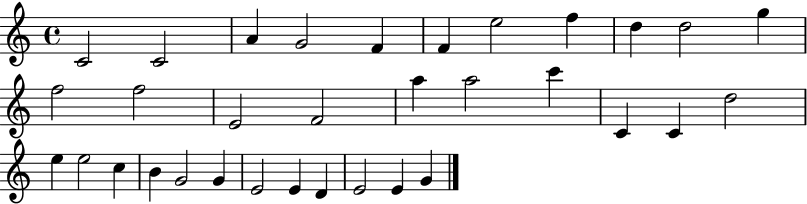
X:1
T:
M:C
L:1/8
K:C
C4 C4 | A2 G4 F2 | F2 e4 f2 | d2 d4 g2 |
f4 f4 | E4 F4 | a2 a4 c'2 | C2 C2 d4 |
e2 e4 c2 | B2 G4 G2 | E4 E2 D2 | E4 E2 G2 |]